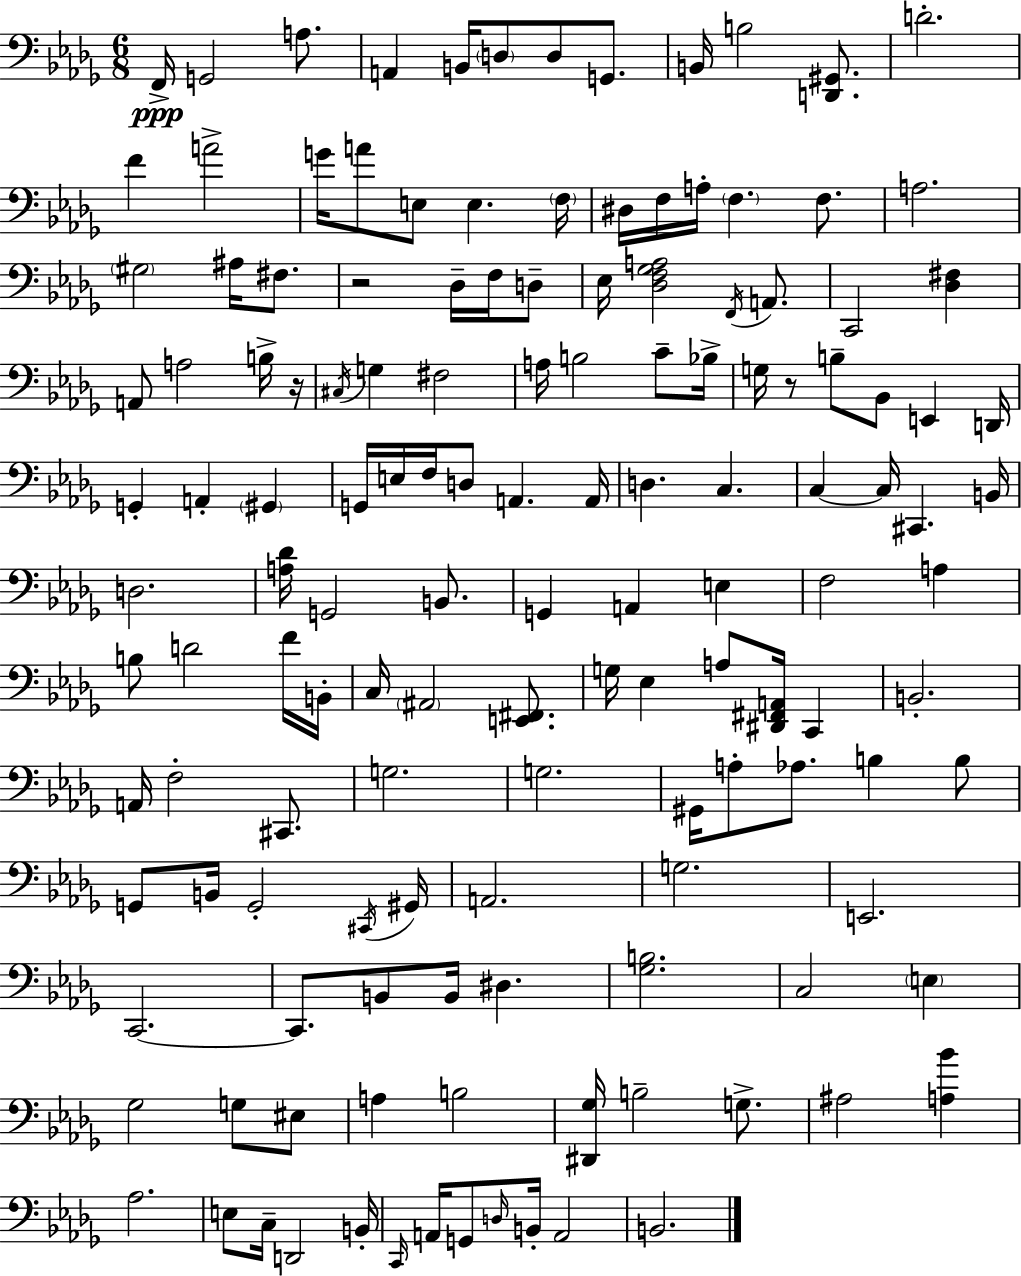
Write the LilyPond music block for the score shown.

{
  \clef bass
  \numericTimeSignature
  \time 6/8
  \key bes \minor
  f,16->\ppp g,2 a8. | a,4 b,16 \parenthesize d8 d8 g,8. | b,16 b2 <d, gis,>8. | d'2.-. | \break f'4 a'2-> | g'16 a'8 e8 e4. \parenthesize f16 | dis16 f16 a16-. \parenthesize f4. f8. | a2. | \break \parenthesize gis2 ais16 fis8. | r2 des16-- f16 d8-- | ees16 <des f ges a>2 \acciaccatura { f,16 } a,8. | c,2 <des fis>4 | \break a,8 a2 b16-> r16 | \acciaccatura { cis16 } g4 fis2 | a16 b2 c'8-- bes16-> | g16 r8 b8-- bes,8 e,4 d,16 | \break g,4-. a,4-. \parenthesize gis,4 | g,16 e16 f16 d8 a,4. a,16 | d4. c4. | c4~ c16 cis,4. b,16 | \break d2. | <a des'>16 g,2 b,8. | g,4 a,4 e4 | f2 a4 | \break b8 d'2 f'16 b,16-. | c16 \parenthesize ais,2 <e, fis,>8. | g16 ees4 a8 <dis, fis, a,>16 c,4 | b,2.-. | \break a,16 f2-. cis,8. | g2. | g2. | gis,16 a8-. aes8. b4 b8 | \break g,8 b,16 g,2-. \acciaccatura { cis,16 } gis,16 | a,2. | g2. | e,2. | \break c,2.~ | c,8. b,8 b,16 dis4. | <ges b>2. | c2 \parenthesize e4 | \break ges2 g8 eis8 | a4 b2 | <dis, ges>16 b2-- g8.-> | ais2 <a bes'>4 | \break aes2. | e8 c16-- d,2 b,16-. | \grace { c,16 } a,16 g,8 \grace { d16 } b,16-. a,2 | b,2. | \break \bar "|."
}